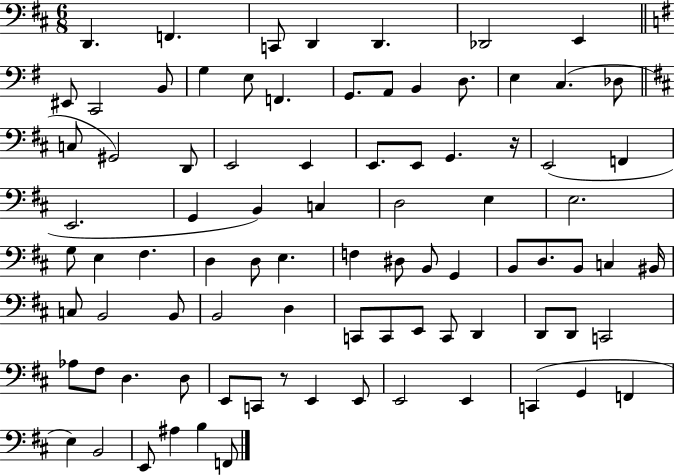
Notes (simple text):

D2/q. F2/q. C2/e D2/q D2/q. Db2/h E2/q E#2/e C2/h B2/e G3/q E3/e F2/q. G2/e. A2/e B2/q D3/e. E3/q C3/q. Db3/e C3/e G#2/h D2/e E2/h E2/q E2/e. E2/e G2/q. R/s E2/h F2/q E2/h. G2/q B2/q C3/q D3/h E3/q E3/h. G3/e E3/q F#3/q. D3/q D3/e E3/q. F3/q D#3/e B2/e G2/q B2/e D3/e. B2/e C3/q B#2/s C3/e B2/h B2/e B2/h D3/q C2/e C2/e E2/e C2/e D2/q D2/e D2/e C2/h Ab3/e F#3/e D3/q. D3/e E2/e C2/e R/e E2/q E2/e E2/h E2/q C2/q G2/q F2/q E3/q B2/h E2/e A#3/q B3/q F2/e